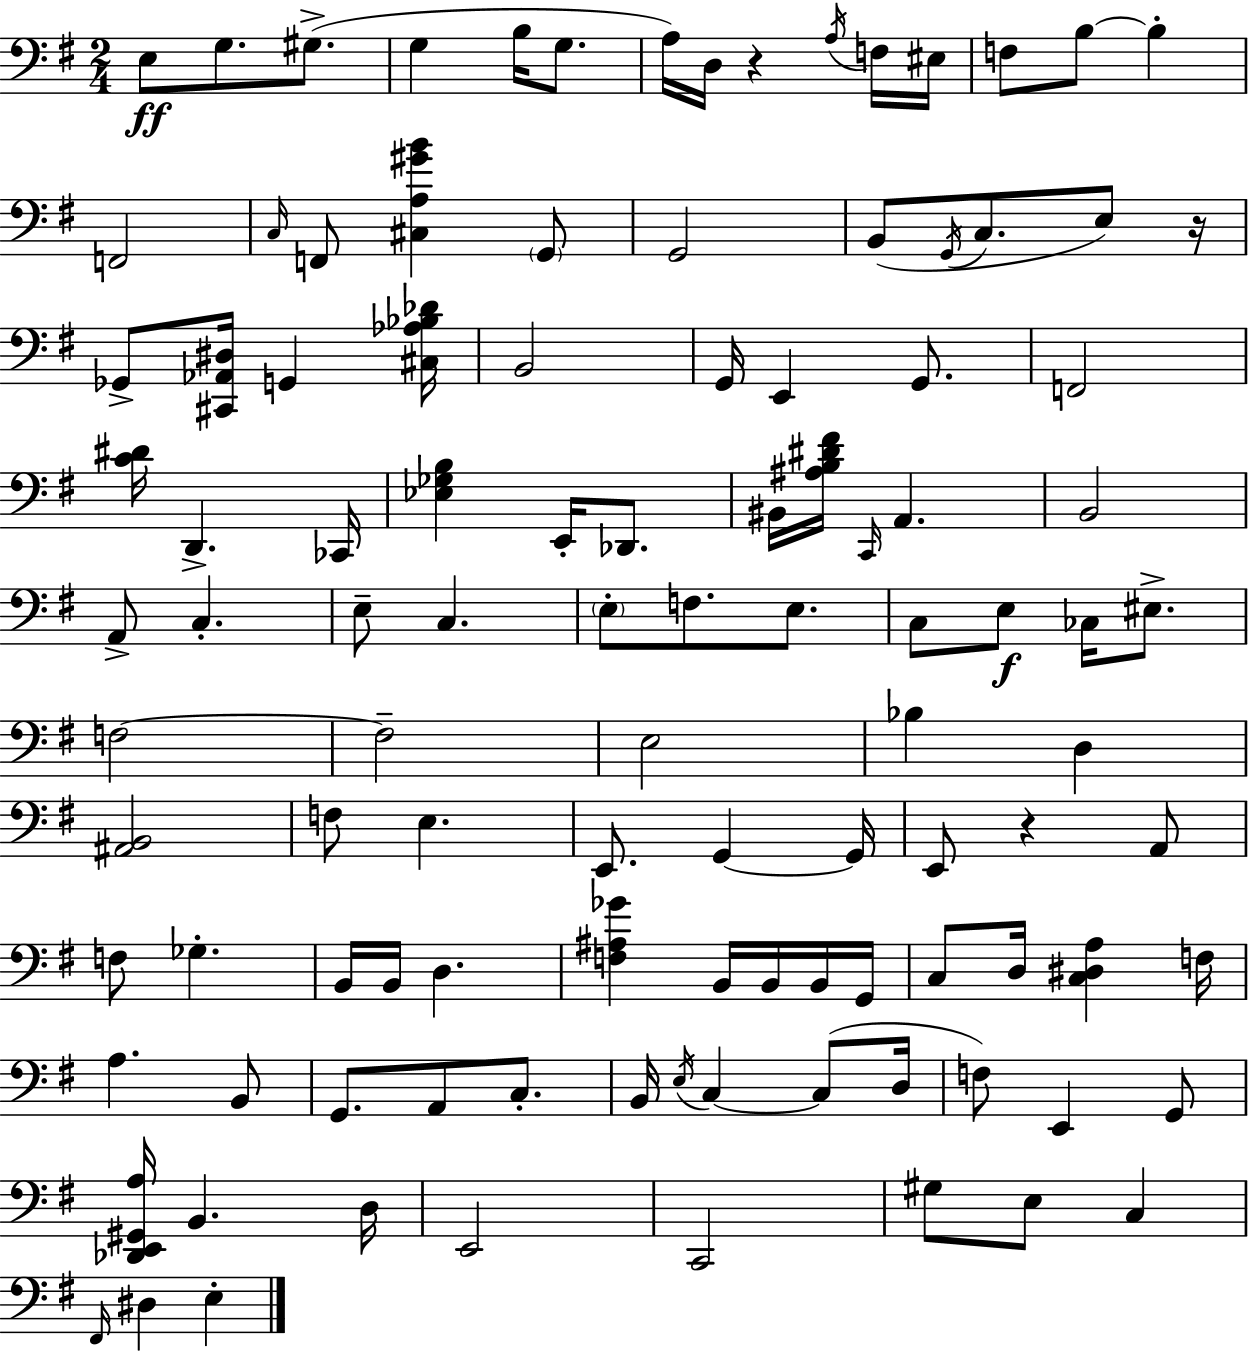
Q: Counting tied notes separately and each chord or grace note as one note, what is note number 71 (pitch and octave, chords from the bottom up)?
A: B2